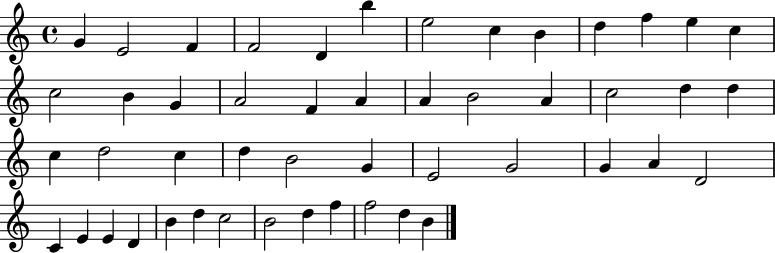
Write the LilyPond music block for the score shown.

{
  \clef treble
  \time 4/4
  \defaultTimeSignature
  \key c \major
  g'4 e'2 f'4 | f'2 d'4 b''4 | e''2 c''4 b'4 | d''4 f''4 e''4 c''4 | \break c''2 b'4 g'4 | a'2 f'4 a'4 | a'4 b'2 a'4 | c''2 d''4 d''4 | \break c''4 d''2 c''4 | d''4 b'2 g'4 | e'2 g'2 | g'4 a'4 d'2 | \break c'4 e'4 e'4 d'4 | b'4 d''4 c''2 | b'2 d''4 f''4 | f''2 d''4 b'4 | \break \bar "|."
}